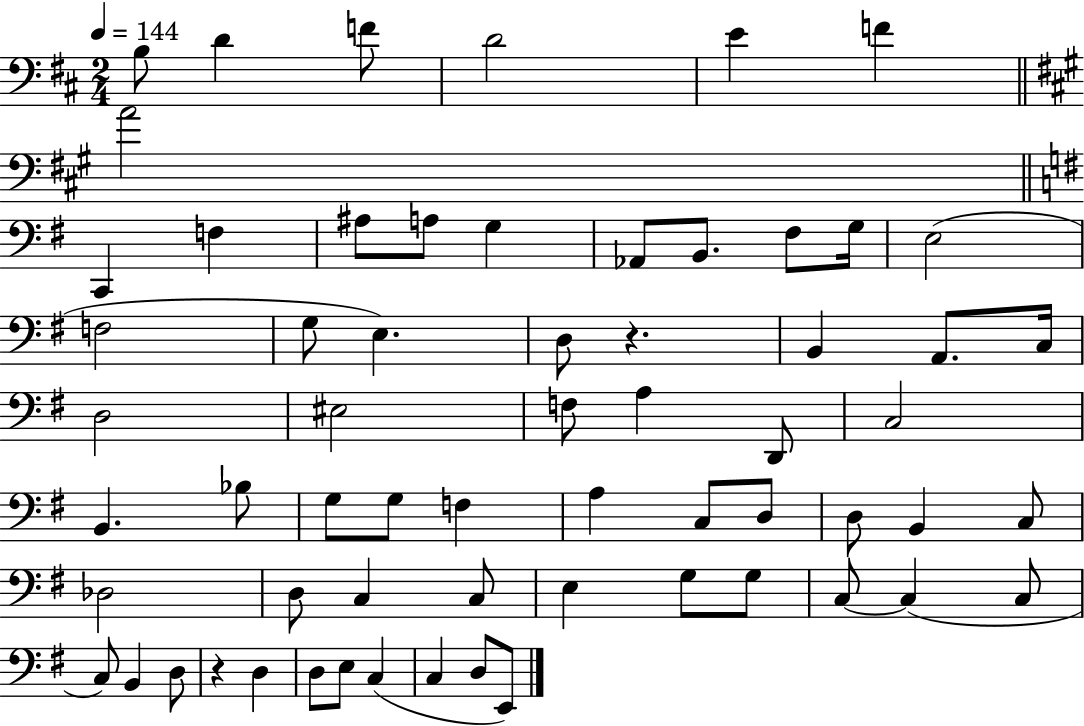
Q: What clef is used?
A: bass